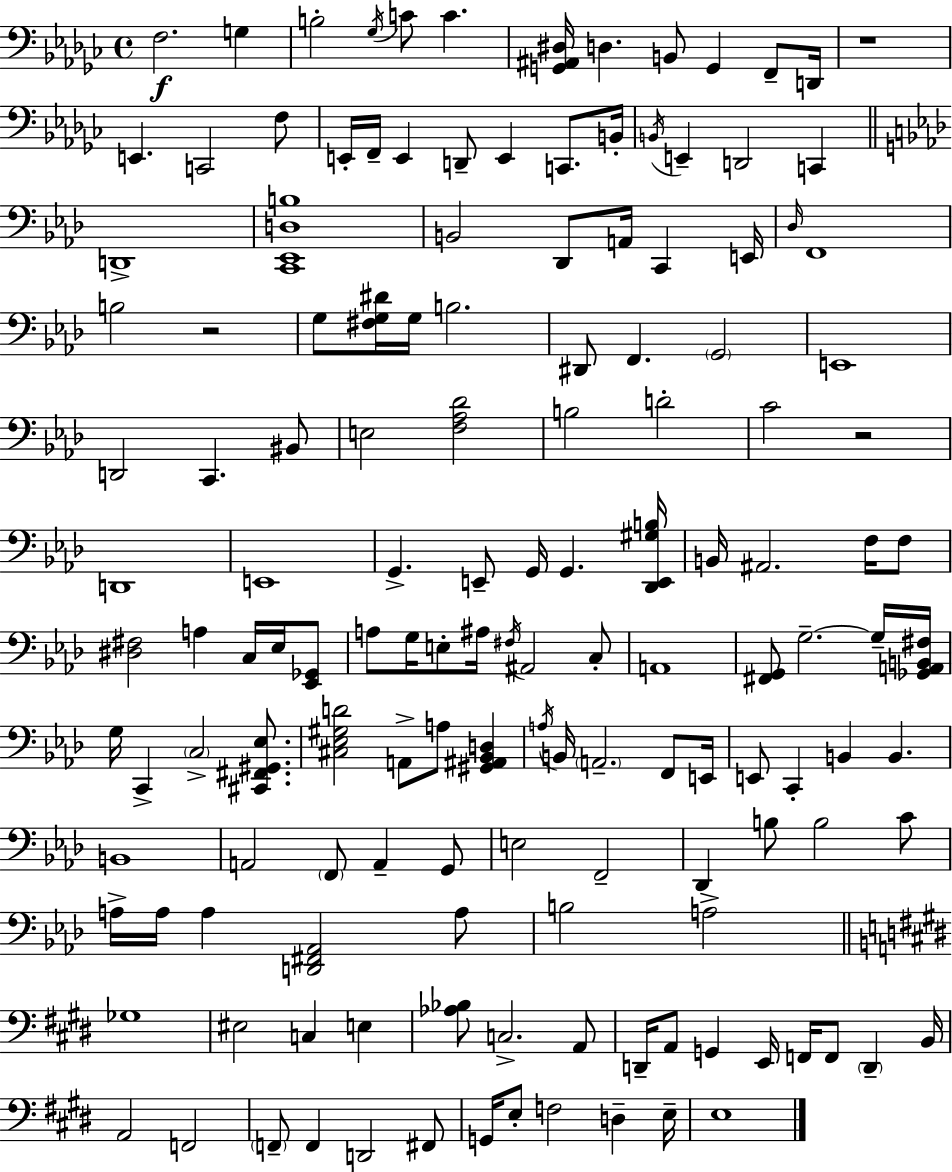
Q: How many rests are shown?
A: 3